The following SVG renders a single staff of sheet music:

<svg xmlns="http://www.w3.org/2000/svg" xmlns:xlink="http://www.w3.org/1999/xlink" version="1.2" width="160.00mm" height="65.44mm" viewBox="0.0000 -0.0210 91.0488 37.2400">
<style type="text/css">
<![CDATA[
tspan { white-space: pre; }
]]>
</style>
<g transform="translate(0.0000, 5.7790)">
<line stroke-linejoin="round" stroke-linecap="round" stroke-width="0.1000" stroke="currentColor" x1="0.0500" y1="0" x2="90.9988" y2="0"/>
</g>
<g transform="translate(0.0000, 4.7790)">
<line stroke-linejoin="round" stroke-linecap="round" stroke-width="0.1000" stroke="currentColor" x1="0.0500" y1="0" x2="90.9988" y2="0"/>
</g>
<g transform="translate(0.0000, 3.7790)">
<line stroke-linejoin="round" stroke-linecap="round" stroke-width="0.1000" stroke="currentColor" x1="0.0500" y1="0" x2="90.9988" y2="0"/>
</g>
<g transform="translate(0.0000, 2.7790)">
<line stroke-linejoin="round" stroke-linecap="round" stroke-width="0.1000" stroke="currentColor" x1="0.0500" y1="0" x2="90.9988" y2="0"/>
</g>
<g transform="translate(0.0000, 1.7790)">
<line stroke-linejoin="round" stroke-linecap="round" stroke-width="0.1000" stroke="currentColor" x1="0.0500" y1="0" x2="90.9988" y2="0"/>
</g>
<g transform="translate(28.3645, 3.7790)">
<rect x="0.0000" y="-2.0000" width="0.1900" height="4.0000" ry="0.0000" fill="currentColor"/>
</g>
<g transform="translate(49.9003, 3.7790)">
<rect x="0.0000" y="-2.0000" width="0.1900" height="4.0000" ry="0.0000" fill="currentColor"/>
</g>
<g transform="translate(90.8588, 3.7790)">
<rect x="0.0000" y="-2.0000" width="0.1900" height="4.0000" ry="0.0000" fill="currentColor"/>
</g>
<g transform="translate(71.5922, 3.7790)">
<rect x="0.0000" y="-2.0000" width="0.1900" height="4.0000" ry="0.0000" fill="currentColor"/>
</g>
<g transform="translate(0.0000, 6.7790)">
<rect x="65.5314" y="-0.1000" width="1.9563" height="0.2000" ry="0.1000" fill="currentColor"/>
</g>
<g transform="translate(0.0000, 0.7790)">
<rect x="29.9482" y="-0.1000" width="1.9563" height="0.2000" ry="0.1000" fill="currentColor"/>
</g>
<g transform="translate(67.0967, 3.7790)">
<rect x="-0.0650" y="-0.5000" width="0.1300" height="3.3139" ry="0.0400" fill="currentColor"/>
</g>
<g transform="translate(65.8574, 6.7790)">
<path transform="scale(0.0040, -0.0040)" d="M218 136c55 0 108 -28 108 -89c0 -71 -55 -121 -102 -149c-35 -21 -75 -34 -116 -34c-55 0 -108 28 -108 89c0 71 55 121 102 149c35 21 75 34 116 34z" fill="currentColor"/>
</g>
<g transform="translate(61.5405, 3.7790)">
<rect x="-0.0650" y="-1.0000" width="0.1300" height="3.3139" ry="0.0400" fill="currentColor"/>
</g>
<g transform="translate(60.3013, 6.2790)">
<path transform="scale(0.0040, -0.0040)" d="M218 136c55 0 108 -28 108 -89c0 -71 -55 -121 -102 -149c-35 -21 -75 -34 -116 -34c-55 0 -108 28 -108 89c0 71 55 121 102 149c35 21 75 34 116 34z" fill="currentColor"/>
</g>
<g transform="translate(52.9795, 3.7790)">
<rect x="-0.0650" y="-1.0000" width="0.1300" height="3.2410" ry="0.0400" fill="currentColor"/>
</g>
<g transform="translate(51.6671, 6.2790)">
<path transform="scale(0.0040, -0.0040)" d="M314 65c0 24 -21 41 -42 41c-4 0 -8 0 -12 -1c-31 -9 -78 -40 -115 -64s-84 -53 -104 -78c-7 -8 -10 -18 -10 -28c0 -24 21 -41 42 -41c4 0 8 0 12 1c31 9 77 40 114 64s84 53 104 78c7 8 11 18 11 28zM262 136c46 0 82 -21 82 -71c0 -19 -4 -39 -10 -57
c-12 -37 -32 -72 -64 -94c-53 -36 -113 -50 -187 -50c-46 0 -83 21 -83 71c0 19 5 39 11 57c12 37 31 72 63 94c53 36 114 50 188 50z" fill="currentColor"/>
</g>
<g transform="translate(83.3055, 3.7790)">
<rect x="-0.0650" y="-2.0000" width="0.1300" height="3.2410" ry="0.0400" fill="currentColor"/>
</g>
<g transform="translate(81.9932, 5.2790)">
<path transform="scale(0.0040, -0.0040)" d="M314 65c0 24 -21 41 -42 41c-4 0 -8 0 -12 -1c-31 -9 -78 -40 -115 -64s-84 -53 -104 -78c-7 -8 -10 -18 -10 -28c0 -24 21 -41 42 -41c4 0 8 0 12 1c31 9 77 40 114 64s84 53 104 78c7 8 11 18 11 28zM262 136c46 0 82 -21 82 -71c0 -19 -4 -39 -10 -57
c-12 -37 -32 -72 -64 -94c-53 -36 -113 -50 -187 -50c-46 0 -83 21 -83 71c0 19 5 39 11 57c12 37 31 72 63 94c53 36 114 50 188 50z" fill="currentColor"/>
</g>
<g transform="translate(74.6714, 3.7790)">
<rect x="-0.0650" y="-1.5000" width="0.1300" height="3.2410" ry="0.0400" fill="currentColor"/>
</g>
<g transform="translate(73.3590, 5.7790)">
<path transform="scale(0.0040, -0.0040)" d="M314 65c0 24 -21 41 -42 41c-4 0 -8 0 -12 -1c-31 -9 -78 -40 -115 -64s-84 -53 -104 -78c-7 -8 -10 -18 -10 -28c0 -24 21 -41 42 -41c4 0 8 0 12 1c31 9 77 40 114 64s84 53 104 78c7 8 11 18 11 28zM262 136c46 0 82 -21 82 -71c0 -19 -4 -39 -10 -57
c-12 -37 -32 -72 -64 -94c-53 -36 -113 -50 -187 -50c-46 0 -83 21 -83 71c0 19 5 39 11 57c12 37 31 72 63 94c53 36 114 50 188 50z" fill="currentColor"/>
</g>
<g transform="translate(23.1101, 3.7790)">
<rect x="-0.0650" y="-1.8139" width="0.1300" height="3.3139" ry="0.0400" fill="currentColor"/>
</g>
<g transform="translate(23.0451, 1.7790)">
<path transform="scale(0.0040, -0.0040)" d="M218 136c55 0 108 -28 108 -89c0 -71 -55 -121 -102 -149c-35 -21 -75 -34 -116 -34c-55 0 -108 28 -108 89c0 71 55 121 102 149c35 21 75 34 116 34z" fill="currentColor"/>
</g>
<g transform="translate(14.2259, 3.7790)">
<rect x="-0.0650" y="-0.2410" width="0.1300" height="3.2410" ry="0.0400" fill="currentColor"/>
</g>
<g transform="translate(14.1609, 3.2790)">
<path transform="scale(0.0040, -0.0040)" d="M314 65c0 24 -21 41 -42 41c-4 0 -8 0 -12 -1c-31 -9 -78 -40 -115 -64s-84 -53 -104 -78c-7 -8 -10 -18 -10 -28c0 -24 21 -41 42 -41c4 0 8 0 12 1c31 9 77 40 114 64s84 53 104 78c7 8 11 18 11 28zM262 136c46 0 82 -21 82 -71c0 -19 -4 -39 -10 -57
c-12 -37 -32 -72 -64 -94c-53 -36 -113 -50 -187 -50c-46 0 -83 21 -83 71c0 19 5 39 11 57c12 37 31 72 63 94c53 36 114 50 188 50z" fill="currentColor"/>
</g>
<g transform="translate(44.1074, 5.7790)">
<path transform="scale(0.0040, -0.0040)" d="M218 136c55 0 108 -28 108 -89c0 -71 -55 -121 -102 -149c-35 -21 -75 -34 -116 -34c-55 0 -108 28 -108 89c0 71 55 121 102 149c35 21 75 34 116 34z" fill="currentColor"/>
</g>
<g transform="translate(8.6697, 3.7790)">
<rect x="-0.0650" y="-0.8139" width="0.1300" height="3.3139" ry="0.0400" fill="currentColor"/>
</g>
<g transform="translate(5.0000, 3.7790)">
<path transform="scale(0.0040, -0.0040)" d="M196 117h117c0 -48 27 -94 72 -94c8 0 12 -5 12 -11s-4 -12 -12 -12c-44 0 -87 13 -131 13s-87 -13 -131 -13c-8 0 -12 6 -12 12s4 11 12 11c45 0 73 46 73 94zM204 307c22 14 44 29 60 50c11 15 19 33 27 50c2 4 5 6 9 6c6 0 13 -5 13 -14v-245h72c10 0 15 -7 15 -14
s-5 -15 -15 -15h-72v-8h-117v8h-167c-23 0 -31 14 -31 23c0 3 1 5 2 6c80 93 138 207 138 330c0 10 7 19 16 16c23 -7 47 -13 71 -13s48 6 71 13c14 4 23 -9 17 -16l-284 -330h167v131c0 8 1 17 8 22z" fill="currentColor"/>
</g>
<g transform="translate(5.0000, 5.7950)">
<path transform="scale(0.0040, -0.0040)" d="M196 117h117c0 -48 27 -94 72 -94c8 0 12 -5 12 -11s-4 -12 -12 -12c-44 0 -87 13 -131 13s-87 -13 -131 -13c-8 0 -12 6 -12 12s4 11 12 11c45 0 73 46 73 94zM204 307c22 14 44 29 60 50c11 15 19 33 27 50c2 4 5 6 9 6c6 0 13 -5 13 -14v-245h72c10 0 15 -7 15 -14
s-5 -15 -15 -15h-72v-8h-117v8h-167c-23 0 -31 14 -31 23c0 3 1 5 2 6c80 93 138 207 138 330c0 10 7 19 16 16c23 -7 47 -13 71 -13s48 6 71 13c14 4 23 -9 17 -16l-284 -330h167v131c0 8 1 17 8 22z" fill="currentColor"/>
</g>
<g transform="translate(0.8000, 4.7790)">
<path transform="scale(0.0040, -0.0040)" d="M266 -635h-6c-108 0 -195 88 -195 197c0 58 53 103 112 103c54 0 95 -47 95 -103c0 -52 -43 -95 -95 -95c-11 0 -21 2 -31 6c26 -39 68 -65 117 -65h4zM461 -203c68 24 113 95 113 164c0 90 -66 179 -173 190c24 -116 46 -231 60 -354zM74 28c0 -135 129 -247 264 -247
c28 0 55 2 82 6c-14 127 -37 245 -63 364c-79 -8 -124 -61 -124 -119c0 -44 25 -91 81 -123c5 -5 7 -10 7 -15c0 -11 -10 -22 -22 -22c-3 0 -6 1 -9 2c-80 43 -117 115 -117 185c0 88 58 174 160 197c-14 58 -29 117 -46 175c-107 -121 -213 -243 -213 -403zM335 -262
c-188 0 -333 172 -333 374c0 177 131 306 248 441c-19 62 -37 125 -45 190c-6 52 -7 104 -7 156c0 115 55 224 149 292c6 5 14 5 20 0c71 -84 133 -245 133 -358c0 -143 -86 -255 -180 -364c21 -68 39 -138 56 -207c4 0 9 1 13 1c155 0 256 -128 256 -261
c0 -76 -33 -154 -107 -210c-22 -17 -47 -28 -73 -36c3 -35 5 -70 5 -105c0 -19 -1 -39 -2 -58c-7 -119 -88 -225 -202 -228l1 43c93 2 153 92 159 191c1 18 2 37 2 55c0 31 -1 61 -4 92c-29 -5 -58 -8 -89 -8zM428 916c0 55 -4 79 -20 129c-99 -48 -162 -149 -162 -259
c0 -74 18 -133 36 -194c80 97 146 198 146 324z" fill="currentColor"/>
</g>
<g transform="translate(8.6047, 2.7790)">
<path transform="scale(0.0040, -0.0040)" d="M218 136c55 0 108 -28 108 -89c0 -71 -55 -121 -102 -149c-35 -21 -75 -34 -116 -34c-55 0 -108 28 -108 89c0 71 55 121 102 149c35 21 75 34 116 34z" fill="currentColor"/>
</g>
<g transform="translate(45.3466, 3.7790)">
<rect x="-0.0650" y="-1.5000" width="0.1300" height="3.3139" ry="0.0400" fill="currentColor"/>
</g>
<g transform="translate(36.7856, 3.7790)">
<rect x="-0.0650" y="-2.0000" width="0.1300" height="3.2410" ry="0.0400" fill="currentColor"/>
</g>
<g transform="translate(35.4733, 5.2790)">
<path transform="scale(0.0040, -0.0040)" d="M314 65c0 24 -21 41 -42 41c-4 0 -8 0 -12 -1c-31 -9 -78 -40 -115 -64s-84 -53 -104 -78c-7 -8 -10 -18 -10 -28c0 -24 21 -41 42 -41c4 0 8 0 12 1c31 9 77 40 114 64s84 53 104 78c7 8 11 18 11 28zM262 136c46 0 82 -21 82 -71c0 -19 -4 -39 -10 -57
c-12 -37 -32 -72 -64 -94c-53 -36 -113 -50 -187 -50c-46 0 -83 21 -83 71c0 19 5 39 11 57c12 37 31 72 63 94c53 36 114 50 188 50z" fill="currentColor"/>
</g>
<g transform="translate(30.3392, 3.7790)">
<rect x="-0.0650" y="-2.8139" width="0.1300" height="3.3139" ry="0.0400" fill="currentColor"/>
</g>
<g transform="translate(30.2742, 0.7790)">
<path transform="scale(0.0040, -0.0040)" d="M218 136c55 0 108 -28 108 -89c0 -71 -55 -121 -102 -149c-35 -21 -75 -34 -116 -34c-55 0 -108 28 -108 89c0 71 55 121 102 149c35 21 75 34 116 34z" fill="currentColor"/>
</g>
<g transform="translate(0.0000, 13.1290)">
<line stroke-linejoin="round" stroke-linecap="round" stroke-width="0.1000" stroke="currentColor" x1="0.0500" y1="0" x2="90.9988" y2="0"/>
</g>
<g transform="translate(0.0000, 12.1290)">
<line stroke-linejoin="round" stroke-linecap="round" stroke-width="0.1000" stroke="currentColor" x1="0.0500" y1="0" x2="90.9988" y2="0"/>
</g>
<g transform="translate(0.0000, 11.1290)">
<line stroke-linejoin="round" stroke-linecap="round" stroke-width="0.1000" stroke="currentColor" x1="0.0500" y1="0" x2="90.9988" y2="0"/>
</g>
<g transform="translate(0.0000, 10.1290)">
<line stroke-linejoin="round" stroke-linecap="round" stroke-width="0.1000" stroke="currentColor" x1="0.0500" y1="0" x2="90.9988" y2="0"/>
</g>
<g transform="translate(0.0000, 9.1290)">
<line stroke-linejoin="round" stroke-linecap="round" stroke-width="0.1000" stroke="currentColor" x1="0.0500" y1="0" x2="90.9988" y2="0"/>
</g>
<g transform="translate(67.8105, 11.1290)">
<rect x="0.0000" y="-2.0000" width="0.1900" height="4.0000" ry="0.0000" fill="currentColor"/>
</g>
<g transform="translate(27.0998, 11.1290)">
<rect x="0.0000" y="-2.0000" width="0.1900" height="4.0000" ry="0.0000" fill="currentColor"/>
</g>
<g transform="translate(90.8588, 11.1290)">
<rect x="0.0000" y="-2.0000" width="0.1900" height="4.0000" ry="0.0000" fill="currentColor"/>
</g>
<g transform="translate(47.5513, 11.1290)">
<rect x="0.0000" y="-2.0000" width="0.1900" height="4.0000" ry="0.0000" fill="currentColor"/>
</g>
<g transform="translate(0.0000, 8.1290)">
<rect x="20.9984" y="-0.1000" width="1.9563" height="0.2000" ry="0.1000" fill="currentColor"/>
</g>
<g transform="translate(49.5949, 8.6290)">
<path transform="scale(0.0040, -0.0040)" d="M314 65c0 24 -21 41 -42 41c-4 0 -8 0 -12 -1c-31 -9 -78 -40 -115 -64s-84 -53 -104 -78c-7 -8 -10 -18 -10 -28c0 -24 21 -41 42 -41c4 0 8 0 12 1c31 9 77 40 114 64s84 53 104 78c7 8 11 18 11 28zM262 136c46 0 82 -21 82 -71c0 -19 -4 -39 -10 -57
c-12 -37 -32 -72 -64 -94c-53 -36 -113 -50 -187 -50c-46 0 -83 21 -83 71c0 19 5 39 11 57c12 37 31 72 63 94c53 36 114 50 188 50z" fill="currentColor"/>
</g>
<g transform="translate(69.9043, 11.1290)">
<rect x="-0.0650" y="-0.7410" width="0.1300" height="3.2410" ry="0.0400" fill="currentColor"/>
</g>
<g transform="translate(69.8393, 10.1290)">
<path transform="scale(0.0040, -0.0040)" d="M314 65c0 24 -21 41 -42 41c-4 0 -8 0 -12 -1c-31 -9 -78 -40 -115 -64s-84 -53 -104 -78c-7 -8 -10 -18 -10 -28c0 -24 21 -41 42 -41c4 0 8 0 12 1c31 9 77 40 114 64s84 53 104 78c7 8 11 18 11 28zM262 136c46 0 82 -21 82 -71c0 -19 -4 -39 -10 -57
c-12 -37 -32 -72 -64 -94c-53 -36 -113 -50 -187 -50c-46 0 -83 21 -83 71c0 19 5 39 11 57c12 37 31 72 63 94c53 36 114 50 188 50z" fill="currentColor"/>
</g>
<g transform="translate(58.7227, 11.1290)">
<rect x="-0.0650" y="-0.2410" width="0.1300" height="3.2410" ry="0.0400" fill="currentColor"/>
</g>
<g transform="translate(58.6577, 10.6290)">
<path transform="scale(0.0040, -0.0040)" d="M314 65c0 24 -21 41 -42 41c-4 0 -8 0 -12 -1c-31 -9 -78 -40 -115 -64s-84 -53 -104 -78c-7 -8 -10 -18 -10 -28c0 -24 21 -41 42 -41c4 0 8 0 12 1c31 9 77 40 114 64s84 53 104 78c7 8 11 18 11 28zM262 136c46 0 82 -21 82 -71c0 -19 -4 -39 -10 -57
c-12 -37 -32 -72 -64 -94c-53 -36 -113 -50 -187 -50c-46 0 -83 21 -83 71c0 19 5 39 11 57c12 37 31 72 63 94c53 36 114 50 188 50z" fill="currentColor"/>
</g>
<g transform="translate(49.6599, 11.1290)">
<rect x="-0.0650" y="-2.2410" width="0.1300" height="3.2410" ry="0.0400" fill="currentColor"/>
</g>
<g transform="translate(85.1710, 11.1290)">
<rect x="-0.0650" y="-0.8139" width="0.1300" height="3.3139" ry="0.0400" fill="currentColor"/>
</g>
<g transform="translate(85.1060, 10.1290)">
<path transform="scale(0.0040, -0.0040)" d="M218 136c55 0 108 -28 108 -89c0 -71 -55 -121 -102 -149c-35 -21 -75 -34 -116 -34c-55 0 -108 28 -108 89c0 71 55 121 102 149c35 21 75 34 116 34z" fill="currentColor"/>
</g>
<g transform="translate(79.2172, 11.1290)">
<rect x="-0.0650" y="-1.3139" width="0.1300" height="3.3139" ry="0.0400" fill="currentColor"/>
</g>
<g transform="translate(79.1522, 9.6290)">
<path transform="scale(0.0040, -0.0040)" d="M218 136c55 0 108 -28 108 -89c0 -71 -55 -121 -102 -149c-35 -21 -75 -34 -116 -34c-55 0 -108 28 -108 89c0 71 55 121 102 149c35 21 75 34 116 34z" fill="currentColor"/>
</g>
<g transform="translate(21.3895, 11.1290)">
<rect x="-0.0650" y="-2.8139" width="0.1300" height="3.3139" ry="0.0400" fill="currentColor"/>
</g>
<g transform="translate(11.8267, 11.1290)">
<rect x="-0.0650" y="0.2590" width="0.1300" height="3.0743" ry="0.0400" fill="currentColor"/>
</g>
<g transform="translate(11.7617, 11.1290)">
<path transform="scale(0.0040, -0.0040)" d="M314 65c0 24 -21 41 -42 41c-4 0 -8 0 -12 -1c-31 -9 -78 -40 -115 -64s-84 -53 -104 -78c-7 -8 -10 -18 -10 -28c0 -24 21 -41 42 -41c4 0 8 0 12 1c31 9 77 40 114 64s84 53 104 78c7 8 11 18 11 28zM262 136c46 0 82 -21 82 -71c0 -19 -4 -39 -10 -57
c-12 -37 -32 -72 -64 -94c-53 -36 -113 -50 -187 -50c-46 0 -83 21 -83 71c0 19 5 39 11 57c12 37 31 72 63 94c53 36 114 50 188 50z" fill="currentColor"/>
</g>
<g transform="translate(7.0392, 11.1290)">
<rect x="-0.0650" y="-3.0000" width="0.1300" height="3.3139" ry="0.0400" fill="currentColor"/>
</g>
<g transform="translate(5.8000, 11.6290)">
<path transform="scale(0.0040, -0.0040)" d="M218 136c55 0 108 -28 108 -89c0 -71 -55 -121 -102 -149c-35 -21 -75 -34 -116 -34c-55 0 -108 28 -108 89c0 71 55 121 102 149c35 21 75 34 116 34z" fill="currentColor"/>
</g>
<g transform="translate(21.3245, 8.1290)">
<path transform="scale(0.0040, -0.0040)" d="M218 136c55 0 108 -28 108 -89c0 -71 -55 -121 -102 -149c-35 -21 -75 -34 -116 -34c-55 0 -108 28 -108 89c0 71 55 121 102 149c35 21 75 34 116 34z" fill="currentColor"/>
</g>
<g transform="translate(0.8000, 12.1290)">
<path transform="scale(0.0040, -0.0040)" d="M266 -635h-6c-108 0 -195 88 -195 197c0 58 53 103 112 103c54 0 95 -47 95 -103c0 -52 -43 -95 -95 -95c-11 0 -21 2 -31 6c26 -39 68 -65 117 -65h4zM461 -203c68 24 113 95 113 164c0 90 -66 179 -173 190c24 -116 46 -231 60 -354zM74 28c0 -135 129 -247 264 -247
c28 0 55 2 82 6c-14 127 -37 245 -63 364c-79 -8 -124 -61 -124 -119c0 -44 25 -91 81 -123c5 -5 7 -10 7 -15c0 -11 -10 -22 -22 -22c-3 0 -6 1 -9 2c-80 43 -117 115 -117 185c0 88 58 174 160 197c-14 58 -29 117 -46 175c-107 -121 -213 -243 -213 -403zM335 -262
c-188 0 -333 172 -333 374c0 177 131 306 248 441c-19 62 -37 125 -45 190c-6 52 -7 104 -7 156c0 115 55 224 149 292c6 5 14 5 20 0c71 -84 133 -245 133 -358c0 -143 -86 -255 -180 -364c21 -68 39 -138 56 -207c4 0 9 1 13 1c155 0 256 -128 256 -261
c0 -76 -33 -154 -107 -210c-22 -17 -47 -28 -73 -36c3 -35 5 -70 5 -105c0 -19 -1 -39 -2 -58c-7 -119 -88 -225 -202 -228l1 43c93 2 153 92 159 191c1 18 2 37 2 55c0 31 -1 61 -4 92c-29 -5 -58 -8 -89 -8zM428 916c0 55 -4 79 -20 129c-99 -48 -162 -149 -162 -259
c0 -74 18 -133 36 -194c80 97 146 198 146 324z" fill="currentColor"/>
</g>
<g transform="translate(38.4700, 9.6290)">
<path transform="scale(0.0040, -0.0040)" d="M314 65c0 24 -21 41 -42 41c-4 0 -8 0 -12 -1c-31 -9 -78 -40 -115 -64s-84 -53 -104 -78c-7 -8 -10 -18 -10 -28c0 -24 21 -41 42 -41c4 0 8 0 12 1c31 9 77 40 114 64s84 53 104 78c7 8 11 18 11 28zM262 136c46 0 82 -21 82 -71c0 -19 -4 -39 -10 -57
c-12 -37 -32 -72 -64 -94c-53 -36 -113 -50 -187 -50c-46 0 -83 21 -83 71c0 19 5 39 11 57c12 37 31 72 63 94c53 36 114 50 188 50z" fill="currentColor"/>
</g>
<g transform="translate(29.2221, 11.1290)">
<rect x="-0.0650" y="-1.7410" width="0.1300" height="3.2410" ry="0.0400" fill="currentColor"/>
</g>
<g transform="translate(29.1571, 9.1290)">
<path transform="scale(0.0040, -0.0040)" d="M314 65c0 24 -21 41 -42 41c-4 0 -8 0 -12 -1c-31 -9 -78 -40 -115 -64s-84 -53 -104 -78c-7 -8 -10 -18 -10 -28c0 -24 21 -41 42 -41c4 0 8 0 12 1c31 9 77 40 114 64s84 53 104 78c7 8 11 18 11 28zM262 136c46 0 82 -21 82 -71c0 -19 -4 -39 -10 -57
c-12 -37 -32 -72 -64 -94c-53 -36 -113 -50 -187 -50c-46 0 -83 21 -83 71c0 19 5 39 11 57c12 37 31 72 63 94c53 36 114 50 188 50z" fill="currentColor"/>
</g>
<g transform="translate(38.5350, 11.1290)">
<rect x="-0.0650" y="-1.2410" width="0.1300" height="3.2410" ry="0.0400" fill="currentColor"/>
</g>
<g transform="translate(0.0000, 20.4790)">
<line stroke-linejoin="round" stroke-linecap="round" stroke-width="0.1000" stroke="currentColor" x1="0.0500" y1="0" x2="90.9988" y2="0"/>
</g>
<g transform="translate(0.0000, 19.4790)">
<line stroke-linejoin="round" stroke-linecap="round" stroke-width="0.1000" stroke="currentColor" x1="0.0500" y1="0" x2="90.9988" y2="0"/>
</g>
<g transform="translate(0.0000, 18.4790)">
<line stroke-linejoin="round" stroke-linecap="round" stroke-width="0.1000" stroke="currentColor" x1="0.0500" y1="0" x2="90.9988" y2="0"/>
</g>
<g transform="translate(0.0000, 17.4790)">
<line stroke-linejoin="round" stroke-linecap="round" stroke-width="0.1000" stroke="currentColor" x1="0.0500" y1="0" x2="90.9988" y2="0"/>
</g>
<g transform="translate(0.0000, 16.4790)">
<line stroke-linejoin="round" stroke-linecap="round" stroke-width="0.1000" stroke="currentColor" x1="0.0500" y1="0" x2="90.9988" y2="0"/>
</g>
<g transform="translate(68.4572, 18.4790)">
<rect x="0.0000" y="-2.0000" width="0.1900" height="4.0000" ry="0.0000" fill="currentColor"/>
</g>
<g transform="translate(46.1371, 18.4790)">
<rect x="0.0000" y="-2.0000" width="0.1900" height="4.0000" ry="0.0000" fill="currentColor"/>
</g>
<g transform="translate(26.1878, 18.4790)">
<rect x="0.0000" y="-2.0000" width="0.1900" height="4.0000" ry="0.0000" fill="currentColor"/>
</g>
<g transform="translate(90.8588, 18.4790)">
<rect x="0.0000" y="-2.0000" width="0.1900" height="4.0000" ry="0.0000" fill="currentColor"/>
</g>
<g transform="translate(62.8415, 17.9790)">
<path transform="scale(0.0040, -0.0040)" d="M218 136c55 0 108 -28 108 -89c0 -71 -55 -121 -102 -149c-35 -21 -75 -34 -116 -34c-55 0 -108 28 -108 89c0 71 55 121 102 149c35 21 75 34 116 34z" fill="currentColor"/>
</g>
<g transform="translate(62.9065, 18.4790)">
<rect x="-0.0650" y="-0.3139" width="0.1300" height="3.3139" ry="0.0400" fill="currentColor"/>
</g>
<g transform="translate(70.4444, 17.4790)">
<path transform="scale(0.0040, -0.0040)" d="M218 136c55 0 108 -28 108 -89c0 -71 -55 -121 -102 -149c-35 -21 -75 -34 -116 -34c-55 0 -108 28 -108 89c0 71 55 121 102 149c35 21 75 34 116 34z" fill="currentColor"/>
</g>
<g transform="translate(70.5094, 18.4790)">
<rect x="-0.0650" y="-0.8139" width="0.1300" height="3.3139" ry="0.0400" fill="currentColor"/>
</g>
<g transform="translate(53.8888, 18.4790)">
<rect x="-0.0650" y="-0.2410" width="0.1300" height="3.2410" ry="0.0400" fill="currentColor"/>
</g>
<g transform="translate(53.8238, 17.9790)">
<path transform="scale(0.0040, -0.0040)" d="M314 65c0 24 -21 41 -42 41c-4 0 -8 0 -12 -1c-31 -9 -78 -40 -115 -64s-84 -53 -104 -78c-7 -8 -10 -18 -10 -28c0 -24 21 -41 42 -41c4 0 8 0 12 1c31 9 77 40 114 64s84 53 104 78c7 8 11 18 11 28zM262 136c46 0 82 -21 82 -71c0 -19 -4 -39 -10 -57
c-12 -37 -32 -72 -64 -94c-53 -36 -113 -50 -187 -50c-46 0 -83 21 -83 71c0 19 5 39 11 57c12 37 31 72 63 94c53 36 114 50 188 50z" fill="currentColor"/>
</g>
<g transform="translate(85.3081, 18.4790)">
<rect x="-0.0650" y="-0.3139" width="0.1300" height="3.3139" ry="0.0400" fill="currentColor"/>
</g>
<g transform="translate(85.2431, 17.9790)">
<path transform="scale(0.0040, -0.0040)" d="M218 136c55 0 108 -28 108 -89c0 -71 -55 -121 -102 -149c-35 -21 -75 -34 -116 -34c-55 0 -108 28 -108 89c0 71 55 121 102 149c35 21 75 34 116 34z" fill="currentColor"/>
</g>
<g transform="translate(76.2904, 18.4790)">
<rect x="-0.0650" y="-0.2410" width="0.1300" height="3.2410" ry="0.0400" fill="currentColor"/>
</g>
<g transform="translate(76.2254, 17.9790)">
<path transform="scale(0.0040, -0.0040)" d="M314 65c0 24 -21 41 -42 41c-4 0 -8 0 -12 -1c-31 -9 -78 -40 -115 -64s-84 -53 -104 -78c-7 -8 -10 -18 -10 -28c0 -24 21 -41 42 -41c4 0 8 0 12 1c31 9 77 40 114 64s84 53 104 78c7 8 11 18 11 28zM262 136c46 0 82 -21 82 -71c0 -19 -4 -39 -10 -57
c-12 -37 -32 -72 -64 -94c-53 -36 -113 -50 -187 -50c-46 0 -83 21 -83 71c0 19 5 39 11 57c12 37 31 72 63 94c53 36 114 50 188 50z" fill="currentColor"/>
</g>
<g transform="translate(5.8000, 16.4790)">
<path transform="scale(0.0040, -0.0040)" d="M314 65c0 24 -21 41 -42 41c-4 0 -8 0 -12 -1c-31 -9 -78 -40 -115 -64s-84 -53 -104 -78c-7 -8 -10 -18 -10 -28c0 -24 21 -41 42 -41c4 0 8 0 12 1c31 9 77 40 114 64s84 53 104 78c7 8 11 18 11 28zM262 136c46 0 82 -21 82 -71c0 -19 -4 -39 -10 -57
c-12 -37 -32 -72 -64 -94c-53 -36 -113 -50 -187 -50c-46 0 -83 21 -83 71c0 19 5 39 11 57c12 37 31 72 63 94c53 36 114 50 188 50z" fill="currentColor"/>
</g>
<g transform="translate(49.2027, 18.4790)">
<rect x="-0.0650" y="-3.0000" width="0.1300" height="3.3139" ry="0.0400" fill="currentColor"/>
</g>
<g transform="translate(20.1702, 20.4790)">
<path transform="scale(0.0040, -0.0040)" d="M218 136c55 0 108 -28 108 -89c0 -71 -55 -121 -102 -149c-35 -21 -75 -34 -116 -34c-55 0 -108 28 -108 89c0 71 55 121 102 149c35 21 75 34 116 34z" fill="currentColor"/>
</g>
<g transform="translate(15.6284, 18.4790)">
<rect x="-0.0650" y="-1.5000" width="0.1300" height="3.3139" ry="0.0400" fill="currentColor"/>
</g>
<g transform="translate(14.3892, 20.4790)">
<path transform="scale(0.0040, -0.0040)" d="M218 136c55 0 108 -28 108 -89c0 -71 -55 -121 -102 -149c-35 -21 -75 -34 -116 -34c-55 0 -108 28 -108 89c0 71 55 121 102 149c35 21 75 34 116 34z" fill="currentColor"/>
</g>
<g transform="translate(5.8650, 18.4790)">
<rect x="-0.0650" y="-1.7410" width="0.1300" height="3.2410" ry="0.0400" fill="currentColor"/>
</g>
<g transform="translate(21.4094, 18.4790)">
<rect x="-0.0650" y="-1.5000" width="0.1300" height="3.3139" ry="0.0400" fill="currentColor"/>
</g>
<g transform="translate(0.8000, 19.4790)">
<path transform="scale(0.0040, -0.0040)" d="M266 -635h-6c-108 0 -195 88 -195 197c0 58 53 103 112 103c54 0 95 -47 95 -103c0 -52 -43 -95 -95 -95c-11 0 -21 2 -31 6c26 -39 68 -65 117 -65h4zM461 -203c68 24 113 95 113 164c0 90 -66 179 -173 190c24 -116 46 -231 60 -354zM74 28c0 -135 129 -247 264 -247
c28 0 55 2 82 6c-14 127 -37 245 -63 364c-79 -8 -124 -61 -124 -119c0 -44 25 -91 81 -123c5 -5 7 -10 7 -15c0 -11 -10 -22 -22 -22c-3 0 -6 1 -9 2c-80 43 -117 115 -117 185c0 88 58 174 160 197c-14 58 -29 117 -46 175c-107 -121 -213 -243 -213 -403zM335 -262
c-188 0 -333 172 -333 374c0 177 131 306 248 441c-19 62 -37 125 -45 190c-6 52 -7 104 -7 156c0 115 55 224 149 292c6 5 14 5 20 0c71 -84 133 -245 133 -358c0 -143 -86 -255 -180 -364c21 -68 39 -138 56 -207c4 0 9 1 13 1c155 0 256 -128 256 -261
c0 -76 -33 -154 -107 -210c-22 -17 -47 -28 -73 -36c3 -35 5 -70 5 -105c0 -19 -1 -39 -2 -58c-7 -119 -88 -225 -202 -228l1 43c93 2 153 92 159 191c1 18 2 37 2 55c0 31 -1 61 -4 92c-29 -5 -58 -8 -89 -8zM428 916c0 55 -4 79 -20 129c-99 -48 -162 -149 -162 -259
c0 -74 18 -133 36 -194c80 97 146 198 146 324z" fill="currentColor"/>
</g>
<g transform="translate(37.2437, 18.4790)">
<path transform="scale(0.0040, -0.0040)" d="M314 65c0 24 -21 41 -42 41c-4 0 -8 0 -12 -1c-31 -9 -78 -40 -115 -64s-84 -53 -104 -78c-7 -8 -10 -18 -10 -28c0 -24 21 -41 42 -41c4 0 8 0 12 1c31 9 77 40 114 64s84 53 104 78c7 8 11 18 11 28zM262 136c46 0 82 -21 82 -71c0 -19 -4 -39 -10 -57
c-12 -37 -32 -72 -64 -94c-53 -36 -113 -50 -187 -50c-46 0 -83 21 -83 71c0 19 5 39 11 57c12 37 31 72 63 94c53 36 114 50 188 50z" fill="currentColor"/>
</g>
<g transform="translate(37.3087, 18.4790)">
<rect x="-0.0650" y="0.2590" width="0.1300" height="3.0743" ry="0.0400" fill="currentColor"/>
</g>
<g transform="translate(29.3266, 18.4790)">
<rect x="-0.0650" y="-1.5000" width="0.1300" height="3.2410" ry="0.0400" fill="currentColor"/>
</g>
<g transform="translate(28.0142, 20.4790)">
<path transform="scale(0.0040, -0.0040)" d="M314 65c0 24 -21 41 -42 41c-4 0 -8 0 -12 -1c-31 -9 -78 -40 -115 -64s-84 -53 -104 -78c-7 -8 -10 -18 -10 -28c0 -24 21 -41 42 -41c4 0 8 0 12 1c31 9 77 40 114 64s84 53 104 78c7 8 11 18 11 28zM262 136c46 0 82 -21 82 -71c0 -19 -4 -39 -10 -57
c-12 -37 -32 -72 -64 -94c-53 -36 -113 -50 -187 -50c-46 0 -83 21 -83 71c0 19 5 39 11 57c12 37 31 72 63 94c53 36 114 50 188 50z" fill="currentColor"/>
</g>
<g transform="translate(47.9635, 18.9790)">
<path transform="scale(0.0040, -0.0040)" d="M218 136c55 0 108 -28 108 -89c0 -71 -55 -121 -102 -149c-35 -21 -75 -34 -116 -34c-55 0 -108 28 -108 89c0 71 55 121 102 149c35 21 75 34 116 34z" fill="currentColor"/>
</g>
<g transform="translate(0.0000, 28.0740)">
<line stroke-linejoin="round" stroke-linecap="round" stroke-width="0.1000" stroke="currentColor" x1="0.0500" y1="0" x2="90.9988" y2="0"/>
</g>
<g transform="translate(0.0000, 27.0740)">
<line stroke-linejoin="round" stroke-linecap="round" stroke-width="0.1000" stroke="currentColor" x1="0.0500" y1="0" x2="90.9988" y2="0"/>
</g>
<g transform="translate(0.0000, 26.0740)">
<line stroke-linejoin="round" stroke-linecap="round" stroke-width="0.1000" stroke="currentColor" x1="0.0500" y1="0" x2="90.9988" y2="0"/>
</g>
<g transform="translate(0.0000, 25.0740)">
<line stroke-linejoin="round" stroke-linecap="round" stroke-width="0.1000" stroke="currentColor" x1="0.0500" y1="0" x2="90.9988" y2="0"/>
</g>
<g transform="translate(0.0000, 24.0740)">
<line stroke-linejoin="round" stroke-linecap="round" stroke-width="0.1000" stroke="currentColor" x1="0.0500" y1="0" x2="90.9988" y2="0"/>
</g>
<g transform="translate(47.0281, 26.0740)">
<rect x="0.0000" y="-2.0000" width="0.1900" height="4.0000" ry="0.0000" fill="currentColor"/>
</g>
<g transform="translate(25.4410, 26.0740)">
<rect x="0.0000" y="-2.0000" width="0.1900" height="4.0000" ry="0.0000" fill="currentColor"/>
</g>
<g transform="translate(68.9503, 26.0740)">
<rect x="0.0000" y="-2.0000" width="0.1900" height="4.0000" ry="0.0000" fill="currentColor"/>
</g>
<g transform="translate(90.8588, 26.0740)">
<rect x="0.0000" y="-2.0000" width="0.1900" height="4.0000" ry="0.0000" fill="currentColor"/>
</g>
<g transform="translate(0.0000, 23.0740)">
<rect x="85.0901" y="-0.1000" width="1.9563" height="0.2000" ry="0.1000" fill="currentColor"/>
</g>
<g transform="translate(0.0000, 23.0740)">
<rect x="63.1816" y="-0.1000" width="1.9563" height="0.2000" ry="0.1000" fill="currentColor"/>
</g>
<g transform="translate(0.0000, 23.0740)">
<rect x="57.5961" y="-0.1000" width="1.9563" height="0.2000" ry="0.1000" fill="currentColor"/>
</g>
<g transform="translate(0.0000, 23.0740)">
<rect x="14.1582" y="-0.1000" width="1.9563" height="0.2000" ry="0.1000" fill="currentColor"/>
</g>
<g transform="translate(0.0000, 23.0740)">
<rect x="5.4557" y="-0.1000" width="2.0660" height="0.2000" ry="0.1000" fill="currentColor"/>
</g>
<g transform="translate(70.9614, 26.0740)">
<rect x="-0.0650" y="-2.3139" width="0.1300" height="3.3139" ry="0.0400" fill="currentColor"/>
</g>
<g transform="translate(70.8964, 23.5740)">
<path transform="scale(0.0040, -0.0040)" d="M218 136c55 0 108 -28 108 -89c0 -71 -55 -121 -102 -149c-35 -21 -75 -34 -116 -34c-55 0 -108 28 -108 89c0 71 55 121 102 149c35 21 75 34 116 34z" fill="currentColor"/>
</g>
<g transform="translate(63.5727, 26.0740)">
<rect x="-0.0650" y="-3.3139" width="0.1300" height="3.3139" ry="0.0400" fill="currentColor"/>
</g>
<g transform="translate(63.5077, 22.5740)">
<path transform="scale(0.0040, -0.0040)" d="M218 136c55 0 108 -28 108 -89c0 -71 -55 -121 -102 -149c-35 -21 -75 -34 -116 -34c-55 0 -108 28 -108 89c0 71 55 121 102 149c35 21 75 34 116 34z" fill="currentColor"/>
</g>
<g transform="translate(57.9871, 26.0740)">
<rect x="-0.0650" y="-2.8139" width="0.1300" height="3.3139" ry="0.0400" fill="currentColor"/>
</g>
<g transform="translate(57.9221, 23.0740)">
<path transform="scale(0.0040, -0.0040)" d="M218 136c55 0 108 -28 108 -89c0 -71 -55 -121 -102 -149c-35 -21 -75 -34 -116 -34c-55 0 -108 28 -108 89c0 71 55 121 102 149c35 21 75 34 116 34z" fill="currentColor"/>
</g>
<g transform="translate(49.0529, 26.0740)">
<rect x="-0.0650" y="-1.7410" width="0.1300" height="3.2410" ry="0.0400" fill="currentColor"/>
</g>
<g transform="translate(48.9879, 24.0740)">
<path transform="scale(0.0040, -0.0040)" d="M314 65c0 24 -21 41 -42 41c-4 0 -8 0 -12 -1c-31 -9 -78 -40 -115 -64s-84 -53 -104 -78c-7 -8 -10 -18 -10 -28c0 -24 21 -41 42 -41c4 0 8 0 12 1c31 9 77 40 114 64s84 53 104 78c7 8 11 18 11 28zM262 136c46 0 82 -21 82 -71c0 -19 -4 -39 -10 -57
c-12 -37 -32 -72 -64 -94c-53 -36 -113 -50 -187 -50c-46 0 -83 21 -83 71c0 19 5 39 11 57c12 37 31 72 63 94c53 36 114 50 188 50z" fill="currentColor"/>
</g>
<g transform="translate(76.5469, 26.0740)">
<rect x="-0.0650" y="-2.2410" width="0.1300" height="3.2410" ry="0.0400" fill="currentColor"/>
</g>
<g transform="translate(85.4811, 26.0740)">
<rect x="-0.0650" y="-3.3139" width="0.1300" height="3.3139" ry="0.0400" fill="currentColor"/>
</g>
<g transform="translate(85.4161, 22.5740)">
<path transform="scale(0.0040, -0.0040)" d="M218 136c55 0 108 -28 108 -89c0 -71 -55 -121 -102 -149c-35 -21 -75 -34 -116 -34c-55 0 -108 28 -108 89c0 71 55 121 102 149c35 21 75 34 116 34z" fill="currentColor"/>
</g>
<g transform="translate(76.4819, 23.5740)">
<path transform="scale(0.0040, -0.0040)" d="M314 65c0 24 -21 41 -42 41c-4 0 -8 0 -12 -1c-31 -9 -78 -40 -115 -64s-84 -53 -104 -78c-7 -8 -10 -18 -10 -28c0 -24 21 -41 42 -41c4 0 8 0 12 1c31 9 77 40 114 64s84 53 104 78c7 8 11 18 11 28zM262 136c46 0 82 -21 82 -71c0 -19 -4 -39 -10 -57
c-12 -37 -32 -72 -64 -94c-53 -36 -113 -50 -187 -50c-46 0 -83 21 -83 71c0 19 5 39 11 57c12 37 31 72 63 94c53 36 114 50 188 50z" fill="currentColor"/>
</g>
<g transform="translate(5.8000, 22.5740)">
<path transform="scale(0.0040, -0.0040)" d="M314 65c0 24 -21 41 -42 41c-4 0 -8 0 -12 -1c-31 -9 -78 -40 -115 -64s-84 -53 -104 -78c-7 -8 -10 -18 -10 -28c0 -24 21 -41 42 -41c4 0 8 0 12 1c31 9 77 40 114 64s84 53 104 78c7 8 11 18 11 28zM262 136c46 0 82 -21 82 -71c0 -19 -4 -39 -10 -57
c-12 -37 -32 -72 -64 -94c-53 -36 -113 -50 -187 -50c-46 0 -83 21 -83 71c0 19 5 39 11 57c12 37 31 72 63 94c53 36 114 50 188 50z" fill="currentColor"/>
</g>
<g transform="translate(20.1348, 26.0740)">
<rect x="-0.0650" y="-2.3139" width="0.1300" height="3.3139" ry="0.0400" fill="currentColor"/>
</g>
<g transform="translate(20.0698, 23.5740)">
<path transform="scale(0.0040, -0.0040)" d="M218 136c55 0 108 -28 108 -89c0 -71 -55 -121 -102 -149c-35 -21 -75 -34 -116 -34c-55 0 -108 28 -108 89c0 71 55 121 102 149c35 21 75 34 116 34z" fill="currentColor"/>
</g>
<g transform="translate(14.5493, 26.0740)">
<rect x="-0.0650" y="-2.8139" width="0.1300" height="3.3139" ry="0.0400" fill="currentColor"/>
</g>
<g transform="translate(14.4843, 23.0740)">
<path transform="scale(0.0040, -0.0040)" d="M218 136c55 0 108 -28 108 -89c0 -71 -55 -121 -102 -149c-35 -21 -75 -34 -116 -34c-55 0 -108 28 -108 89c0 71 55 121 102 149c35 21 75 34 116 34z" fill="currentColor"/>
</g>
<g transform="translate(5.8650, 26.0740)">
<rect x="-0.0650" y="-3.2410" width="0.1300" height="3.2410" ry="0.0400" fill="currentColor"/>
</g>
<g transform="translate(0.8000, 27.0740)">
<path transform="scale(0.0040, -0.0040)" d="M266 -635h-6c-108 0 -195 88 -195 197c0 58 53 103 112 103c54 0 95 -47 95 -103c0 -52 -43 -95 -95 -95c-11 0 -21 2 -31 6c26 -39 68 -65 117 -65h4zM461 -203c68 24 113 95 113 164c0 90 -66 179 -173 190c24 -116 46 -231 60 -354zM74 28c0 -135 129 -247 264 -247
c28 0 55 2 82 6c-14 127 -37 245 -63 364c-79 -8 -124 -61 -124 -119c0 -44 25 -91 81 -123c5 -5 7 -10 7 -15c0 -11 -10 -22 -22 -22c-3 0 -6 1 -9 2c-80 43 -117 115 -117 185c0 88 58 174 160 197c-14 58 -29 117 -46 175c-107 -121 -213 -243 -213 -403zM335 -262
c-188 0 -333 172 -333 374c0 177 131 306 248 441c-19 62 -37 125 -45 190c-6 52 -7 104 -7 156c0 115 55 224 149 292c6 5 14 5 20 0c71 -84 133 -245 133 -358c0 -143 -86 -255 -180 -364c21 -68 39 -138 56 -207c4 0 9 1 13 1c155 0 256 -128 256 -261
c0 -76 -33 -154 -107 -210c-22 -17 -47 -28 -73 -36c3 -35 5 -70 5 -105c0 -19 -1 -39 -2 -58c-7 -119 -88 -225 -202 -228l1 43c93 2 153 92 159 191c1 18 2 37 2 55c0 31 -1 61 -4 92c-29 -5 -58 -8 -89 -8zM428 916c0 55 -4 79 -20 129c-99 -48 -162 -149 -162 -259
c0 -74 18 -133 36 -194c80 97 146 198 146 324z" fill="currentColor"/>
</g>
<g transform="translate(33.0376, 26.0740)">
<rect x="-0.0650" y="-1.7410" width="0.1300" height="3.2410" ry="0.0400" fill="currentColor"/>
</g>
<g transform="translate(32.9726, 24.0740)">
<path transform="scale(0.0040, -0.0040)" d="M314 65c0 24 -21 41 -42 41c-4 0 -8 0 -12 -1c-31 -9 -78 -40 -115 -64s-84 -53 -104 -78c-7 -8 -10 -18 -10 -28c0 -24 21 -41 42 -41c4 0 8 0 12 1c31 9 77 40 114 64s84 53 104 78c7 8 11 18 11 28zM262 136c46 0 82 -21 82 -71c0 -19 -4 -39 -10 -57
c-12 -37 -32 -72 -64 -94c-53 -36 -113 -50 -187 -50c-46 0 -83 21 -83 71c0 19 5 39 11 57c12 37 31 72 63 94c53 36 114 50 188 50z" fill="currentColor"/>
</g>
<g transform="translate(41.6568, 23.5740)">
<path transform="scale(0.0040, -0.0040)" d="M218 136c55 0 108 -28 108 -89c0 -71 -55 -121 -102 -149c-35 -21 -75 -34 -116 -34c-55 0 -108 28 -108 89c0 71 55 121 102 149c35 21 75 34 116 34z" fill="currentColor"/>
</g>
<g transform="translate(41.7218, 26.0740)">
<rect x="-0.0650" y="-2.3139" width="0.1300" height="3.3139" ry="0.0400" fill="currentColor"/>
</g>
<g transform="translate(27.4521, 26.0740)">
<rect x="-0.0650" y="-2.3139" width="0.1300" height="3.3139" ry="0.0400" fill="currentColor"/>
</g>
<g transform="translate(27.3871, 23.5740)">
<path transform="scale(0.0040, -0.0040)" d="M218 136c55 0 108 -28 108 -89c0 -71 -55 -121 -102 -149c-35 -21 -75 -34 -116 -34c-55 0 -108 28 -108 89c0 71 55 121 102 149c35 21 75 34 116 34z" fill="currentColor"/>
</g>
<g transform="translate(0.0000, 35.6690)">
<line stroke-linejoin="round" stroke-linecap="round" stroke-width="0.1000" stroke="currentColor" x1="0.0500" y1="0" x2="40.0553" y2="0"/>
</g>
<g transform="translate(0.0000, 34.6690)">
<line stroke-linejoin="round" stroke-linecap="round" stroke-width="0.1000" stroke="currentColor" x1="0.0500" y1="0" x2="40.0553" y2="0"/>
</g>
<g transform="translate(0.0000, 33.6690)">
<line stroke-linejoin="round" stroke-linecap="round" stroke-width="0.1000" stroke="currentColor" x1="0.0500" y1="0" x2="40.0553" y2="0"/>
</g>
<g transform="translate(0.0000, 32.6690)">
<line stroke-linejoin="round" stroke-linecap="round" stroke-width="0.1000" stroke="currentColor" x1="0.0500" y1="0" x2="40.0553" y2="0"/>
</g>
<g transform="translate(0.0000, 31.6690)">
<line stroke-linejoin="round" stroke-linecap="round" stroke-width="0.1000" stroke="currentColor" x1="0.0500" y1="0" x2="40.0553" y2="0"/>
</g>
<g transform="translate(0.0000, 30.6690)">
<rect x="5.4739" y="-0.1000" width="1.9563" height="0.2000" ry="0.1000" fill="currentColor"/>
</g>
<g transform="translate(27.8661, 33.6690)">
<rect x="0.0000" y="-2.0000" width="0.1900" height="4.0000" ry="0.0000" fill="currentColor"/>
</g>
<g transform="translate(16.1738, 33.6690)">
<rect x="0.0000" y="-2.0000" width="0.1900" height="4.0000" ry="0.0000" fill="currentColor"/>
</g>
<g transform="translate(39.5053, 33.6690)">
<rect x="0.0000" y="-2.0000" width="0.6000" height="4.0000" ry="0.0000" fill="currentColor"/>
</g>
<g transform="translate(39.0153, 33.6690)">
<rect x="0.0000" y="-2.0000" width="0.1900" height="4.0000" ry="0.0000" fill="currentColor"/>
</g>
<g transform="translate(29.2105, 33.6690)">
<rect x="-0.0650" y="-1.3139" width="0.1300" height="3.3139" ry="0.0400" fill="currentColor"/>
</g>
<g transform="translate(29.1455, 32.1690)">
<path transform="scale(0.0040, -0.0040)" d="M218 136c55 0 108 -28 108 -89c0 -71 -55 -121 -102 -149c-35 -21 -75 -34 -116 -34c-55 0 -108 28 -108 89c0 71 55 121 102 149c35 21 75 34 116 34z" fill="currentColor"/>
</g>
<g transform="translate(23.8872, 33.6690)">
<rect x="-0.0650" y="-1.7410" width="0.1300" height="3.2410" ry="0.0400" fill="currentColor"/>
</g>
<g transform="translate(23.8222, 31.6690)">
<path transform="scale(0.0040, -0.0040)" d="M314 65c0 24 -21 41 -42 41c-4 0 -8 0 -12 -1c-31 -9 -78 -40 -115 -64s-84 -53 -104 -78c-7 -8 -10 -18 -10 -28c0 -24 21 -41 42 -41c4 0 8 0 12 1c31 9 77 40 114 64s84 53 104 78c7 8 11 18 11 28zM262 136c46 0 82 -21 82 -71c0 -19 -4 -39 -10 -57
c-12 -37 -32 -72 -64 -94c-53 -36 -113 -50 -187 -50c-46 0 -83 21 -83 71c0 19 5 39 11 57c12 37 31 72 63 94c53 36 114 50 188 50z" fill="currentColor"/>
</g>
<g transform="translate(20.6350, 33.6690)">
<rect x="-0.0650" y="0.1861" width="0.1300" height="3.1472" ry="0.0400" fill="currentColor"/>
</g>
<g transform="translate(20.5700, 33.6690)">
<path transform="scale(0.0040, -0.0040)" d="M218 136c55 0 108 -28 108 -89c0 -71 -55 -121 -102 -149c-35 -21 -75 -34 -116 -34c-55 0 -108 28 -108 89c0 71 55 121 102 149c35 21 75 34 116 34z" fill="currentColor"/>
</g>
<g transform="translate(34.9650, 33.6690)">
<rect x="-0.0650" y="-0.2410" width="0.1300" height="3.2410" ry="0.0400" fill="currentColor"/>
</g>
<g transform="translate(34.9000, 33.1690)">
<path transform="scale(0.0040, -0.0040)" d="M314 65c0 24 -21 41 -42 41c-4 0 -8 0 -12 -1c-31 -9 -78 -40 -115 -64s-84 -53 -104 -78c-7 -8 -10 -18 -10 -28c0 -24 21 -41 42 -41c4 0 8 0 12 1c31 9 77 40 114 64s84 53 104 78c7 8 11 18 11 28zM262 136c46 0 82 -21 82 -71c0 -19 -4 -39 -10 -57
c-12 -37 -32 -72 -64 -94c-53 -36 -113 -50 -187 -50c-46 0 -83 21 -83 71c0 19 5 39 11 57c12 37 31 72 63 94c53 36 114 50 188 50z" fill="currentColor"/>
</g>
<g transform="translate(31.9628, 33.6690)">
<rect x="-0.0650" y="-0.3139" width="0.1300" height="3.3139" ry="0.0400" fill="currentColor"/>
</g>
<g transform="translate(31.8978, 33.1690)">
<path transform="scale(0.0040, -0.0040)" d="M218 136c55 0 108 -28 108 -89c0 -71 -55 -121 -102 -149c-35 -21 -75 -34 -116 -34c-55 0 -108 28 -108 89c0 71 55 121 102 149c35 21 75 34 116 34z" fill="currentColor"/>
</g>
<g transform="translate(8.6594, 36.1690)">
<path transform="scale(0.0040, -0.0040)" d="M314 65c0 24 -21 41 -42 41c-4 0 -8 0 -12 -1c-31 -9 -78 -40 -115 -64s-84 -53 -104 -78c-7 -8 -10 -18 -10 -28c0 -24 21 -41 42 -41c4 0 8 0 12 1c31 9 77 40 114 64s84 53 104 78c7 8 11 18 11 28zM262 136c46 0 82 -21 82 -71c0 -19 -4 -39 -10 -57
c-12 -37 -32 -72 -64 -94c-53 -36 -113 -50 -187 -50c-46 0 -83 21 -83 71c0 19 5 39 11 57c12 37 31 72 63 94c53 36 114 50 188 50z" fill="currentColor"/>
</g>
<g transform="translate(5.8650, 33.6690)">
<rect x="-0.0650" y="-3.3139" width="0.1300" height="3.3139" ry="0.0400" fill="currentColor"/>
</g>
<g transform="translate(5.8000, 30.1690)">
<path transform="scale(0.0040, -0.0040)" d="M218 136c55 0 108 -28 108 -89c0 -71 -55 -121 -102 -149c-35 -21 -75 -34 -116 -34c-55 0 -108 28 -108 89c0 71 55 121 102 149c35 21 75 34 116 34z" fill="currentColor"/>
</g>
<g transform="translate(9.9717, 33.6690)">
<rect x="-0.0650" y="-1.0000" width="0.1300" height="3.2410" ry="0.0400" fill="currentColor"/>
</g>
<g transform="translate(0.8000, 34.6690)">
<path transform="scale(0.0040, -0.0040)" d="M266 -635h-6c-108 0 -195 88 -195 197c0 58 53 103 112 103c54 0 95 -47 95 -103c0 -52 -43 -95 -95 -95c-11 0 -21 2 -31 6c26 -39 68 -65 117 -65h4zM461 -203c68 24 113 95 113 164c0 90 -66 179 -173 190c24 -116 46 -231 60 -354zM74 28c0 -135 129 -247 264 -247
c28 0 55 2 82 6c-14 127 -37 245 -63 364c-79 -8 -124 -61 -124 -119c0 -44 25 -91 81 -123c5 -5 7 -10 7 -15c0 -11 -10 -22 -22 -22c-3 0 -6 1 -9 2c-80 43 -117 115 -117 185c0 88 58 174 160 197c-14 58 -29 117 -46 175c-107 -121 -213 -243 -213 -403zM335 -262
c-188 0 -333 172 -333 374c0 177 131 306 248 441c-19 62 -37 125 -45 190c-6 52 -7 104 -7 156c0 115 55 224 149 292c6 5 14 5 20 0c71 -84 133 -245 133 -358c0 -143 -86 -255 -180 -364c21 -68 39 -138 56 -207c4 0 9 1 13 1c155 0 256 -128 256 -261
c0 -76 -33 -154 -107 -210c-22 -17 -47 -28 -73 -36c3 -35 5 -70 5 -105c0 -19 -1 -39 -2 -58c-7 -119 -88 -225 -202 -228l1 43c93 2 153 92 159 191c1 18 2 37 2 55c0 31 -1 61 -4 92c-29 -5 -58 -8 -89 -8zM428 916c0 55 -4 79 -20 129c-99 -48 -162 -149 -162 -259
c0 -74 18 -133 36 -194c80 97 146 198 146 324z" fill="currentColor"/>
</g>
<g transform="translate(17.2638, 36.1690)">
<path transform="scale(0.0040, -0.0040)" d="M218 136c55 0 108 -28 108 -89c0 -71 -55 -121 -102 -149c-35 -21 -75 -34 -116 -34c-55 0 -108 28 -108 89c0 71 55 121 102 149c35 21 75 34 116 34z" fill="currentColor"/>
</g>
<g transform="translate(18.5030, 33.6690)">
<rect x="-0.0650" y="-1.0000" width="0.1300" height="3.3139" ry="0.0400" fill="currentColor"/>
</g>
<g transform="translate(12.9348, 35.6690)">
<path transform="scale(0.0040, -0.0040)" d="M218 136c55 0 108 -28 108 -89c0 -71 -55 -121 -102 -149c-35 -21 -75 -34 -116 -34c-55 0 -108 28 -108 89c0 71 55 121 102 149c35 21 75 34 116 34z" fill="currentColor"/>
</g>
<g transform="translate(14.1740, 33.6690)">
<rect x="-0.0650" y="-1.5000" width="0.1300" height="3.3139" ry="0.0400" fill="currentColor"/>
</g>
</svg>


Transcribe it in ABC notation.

X:1
T:
M:4/4
L:1/8
K:C
d2 c4 f2 | a2 F4 E2 | D4 D2 C2 | E4 F4 |
A2 B4 a2 | f4 e4 | g4 c4 | d4 e2 d2 |
f4 E2 E2 | E4 B4 | A2 c4 c2 | d2 c4 c2 |
b4 a2 g2 | g2 f4 g2 | f4 a2 b2 | g2 g4 b2 |
b2 D4 E2 | D2 B2 f4 | e2 c2 c4 |]